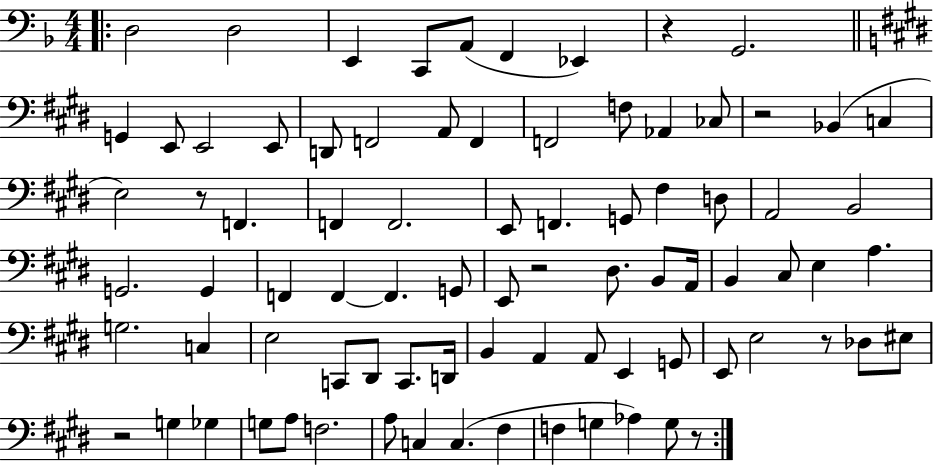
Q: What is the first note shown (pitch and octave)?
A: D3